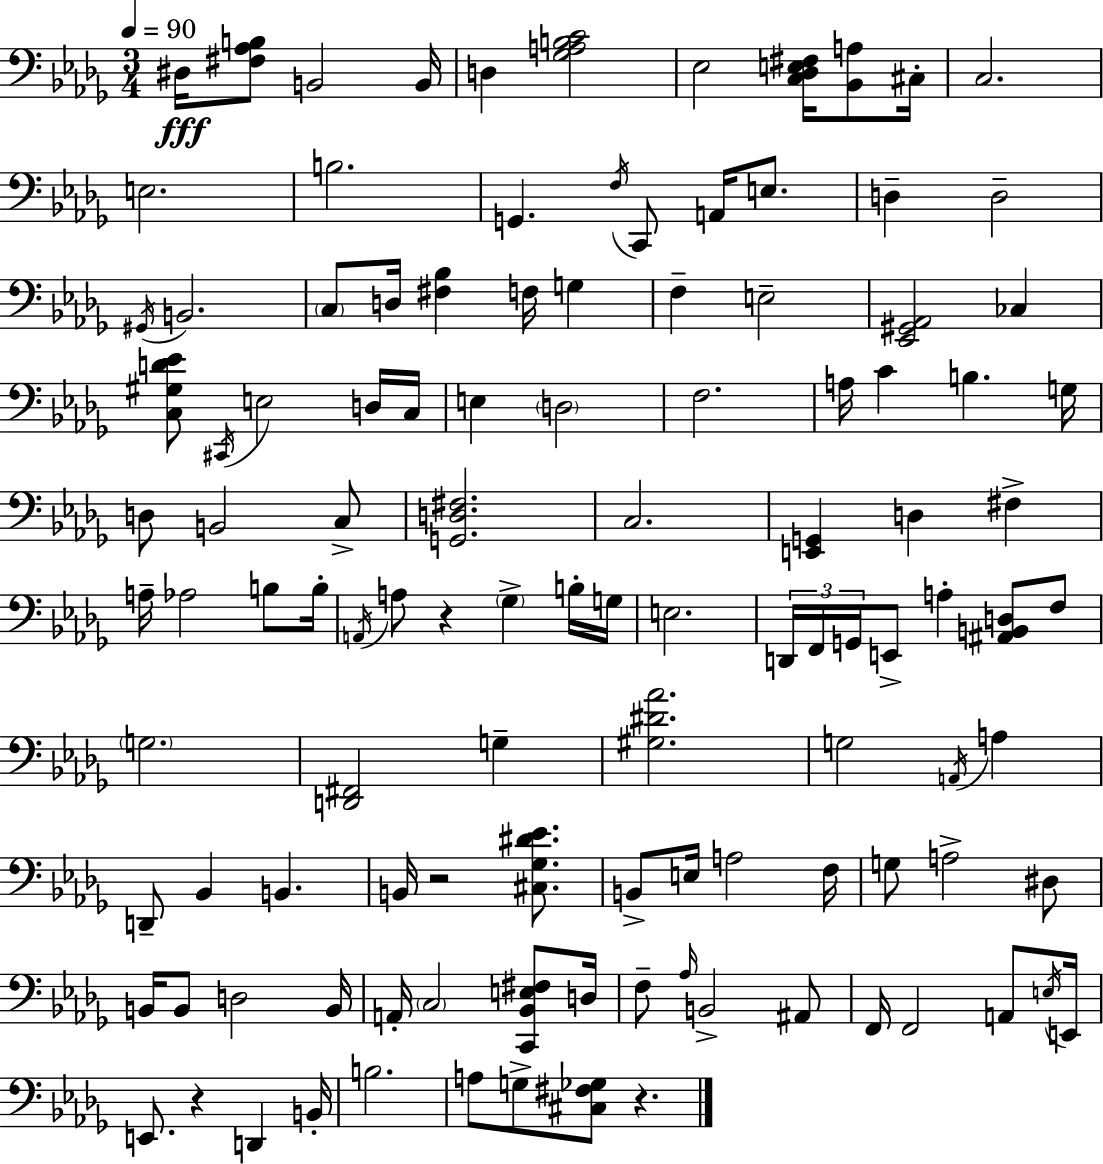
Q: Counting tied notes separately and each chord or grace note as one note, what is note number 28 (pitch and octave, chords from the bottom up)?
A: F3